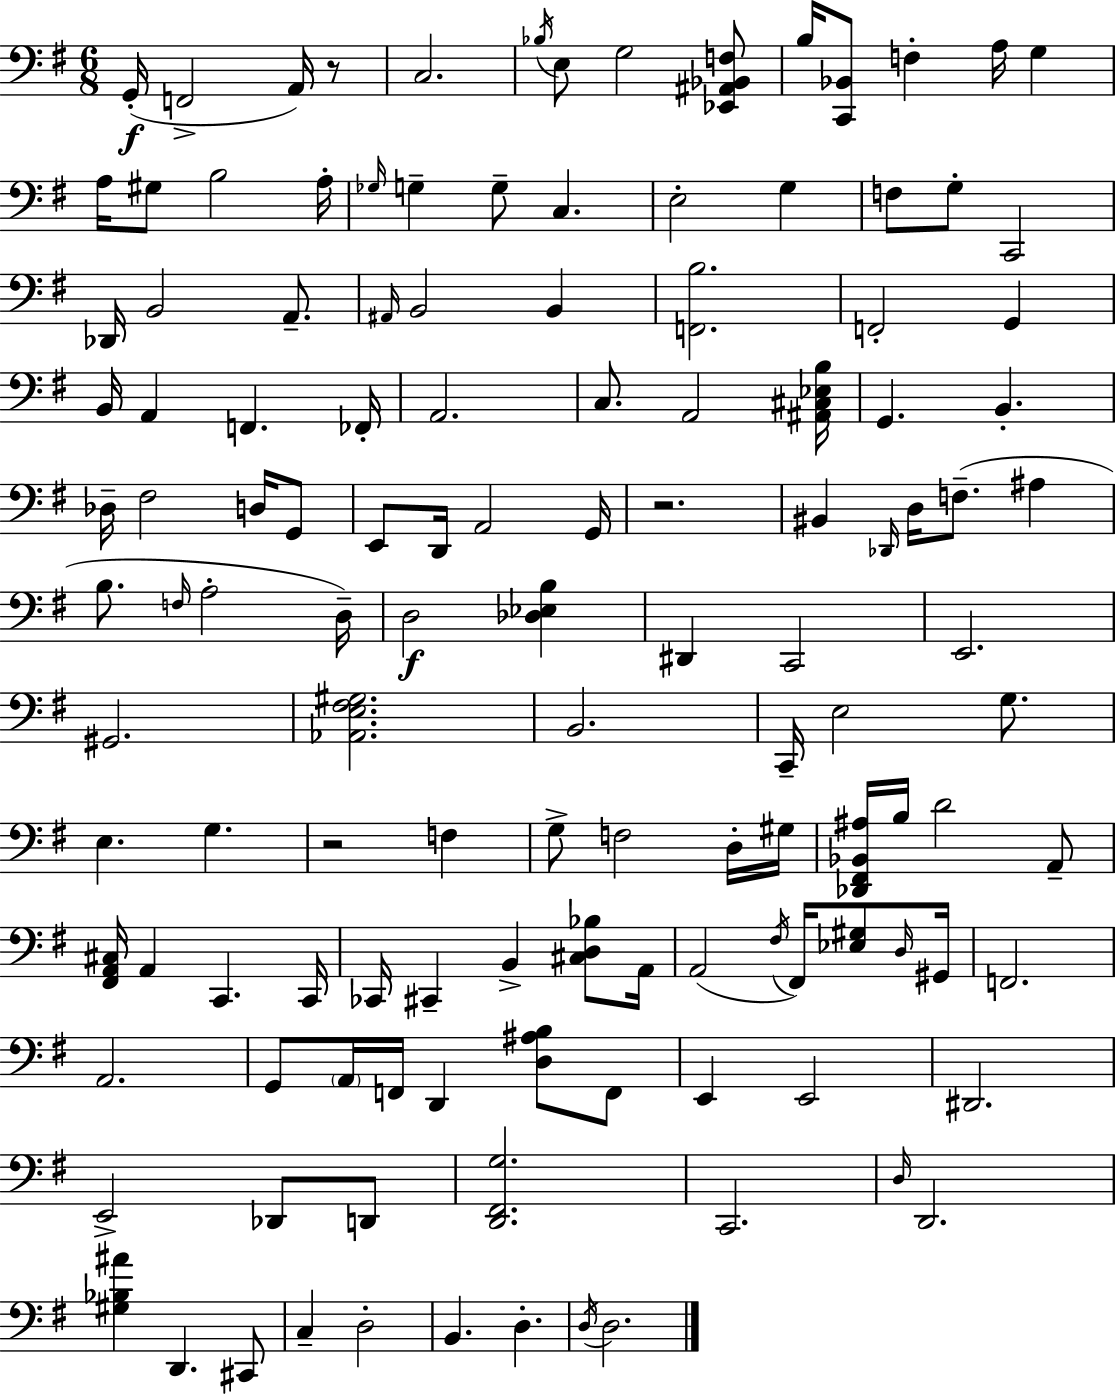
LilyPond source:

{
  \clef bass
  \numericTimeSignature
  \time 6/8
  \key g \major
  g,16-.(\f f,2-> a,16) r8 | c2. | \acciaccatura { bes16 } e8 g2 <ees, ais, bes, f>8 | b16 <c, bes,>8 f4-. a16 g4 | \break a16 gis8 b2 a16-. | \grace { ges16 } g4-- g8-- c4. | e2-. g4 | f8 g8-. c,2 | \break des,16 b,2 a,8.-- | \grace { ais,16 } b,2 b,4 | <f, b>2. | f,2-. g,4 | \break b,16 a,4 f,4. fes,16-. | a,2. | c8. a,2 <ais, cis ees b>16 | g,4. b,4.-. | \break des16-- fis2 d16 g,8 | e,8 d,16 a,2 g,16 | r2. | bis,4 \grace { des,16 } d16 f8.--( ais4 | \break b8. \grace { f16 } a2-. d16--) | d2\f <des ees b>4 | dis,4 c,2 | e,2. | \break gis,2. | <aes, e fis gis>2. | b,2. | c,16-- e2 g8. | \break e4. g4. | r2 f4 | g8-> f2 d16-. gis16 | <des, fis, bes, ais>16 b16 d'2 a,8-- | \break <fis, a, cis>16 a,4 c,4. c,16 | ces,16 cis,4-- b,4-> <cis d bes>8 a,16 | a,2( \acciaccatura { fis16 } fis,16) <ees gis>8 \grace { d16 } gis,16 | f,2. | \break a,2. | g,8 \parenthesize a,16 f,16 d,4 <d ais b>8 f,8 | e,4 e,2 | dis,2. | \break e,2-> des,8 d,8 | <d, fis, g>2. | c,2. | \grace { d16 } d,2. | \break <gis bes ais'>4 d,4. cis,8 | c4-- d2-. | b,4. d4.-. | \acciaccatura { d16 } d2. | \break \bar "|."
}